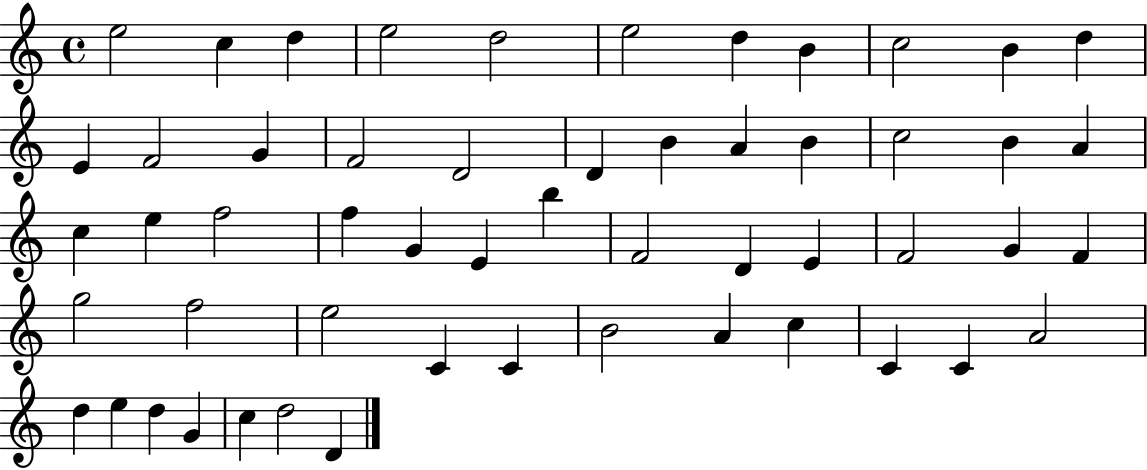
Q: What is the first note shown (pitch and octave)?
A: E5